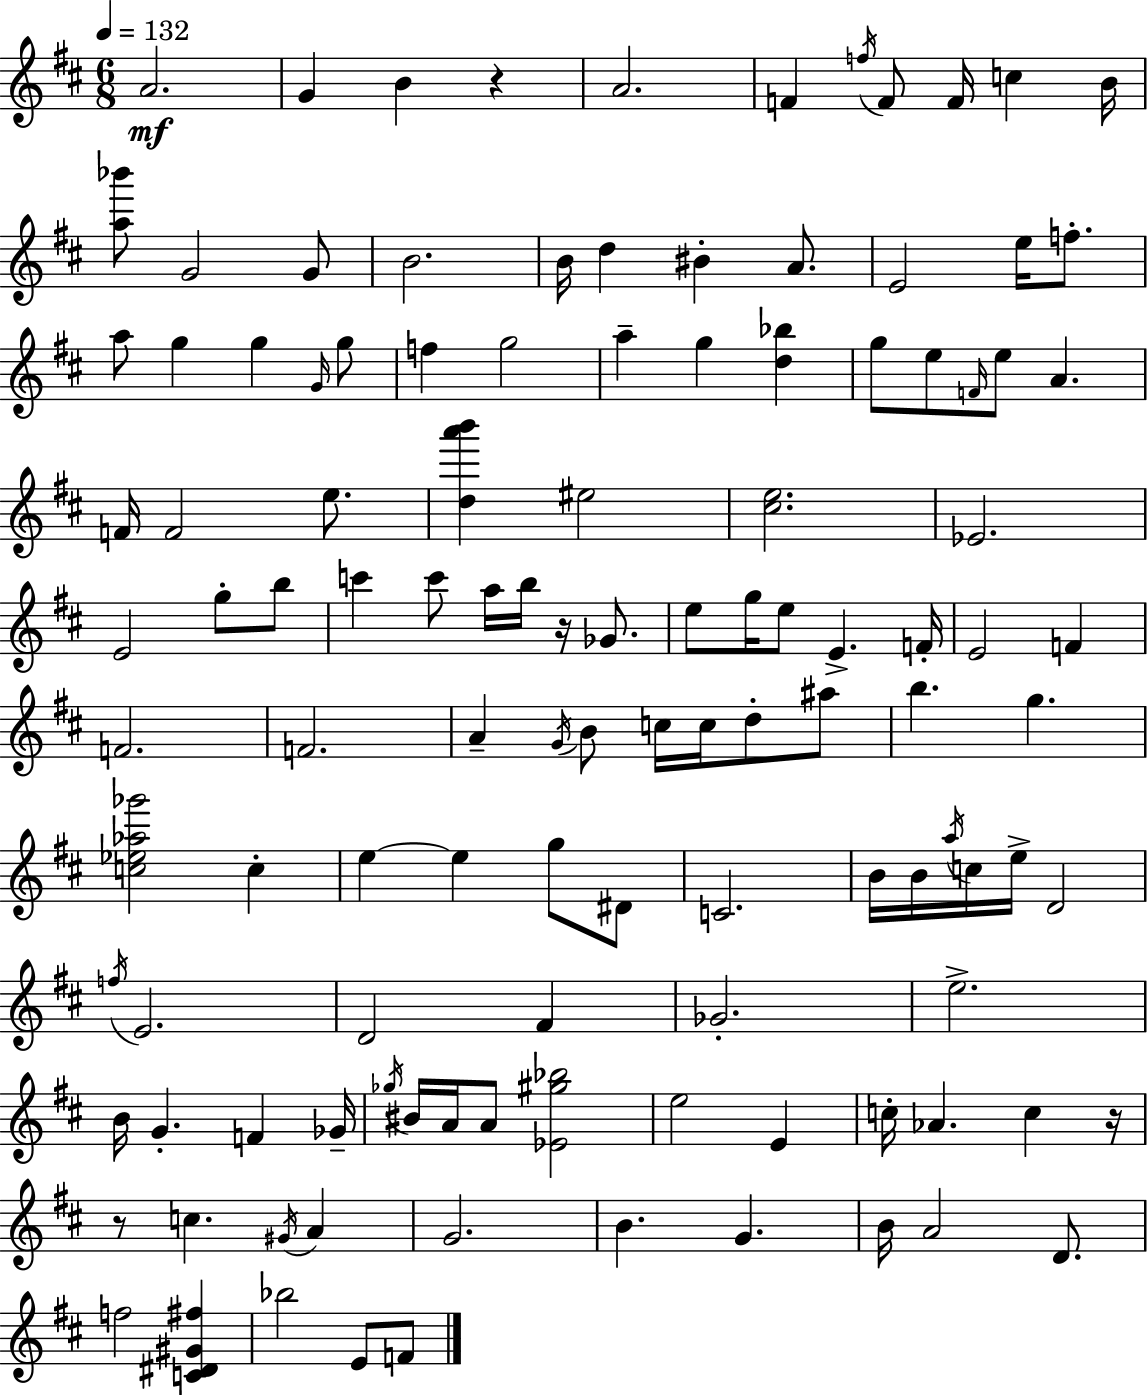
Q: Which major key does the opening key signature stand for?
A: D major